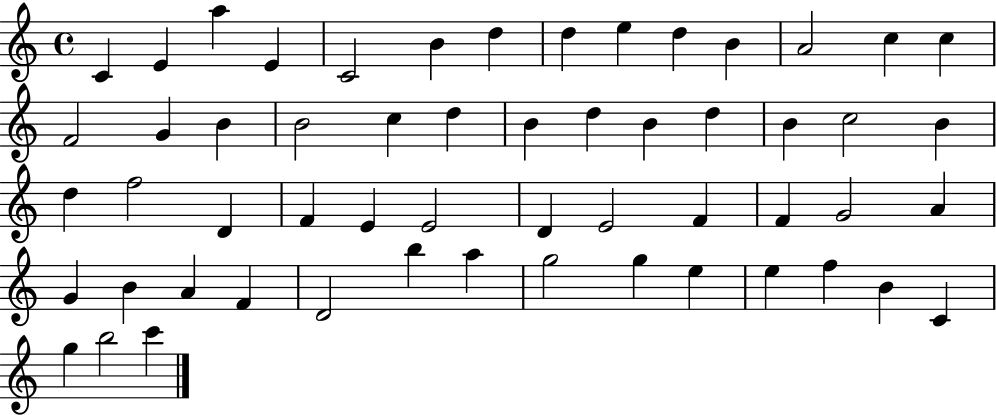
X:1
T:
M:C
L:1/8
K:C
C2 E2 a2 E2 | C4 B2 d2 | d2 e2 d2 B2 | A4 c2 c2 |
F4 G2 B2 | B4 c2 d2 | B2 d2 B2 d2 | B2 c4 B2 |
d2 f4 D2 | F2 E2 E4 | D2 E4 F2 | F2 G4 A2 |
G2 B2 A2 F2 | D4 b2 a2 | g4 g2 e2 | e2 f2 B2 C2 |
g2 b4 c'2 |]